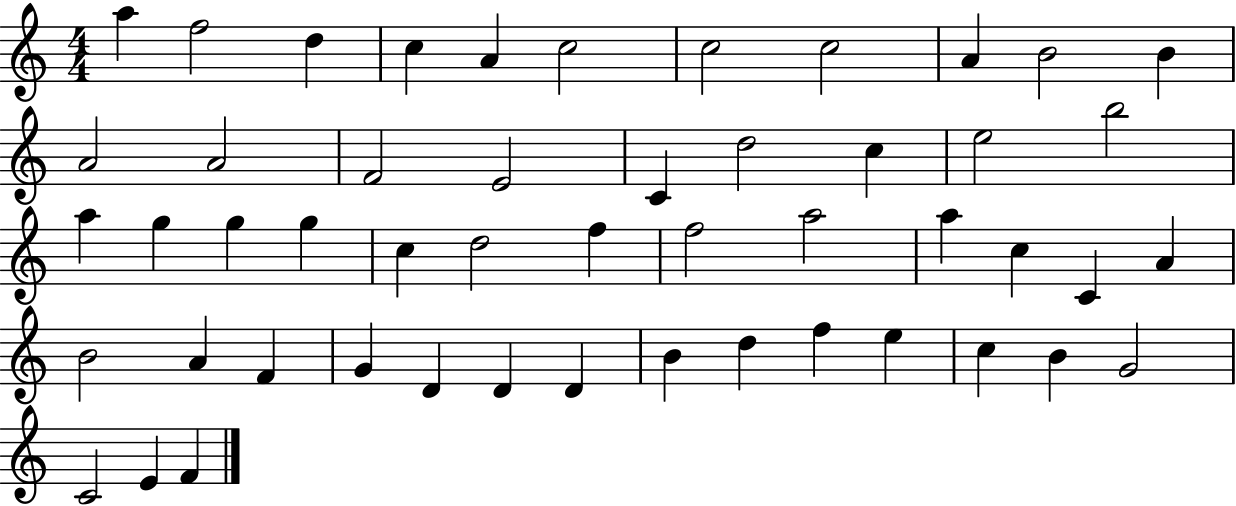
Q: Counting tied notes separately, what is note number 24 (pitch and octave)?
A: G5